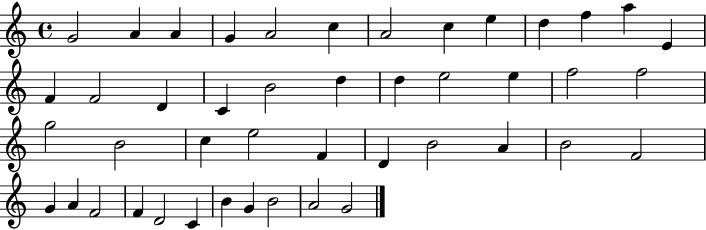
{
  \clef treble
  \time 4/4
  \defaultTimeSignature
  \key c \major
  g'2 a'4 a'4 | g'4 a'2 c''4 | a'2 c''4 e''4 | d''4 f''4 a''4 e'4 | \break f'4 f'2 d'4 | c'4 b'2 d''4 | d''4 e''2 e''4 | f''2 f''2 | \break g''2 b'2 | c''4 e''2 f'4 | d'4 b'2 a'4 | b'2 f'2 | \break g'4 a'4 f'2 | f'4 d'2 c'4 | b'4 g'4 b'2 | a'2 g'2 | \break \bar "|."
}